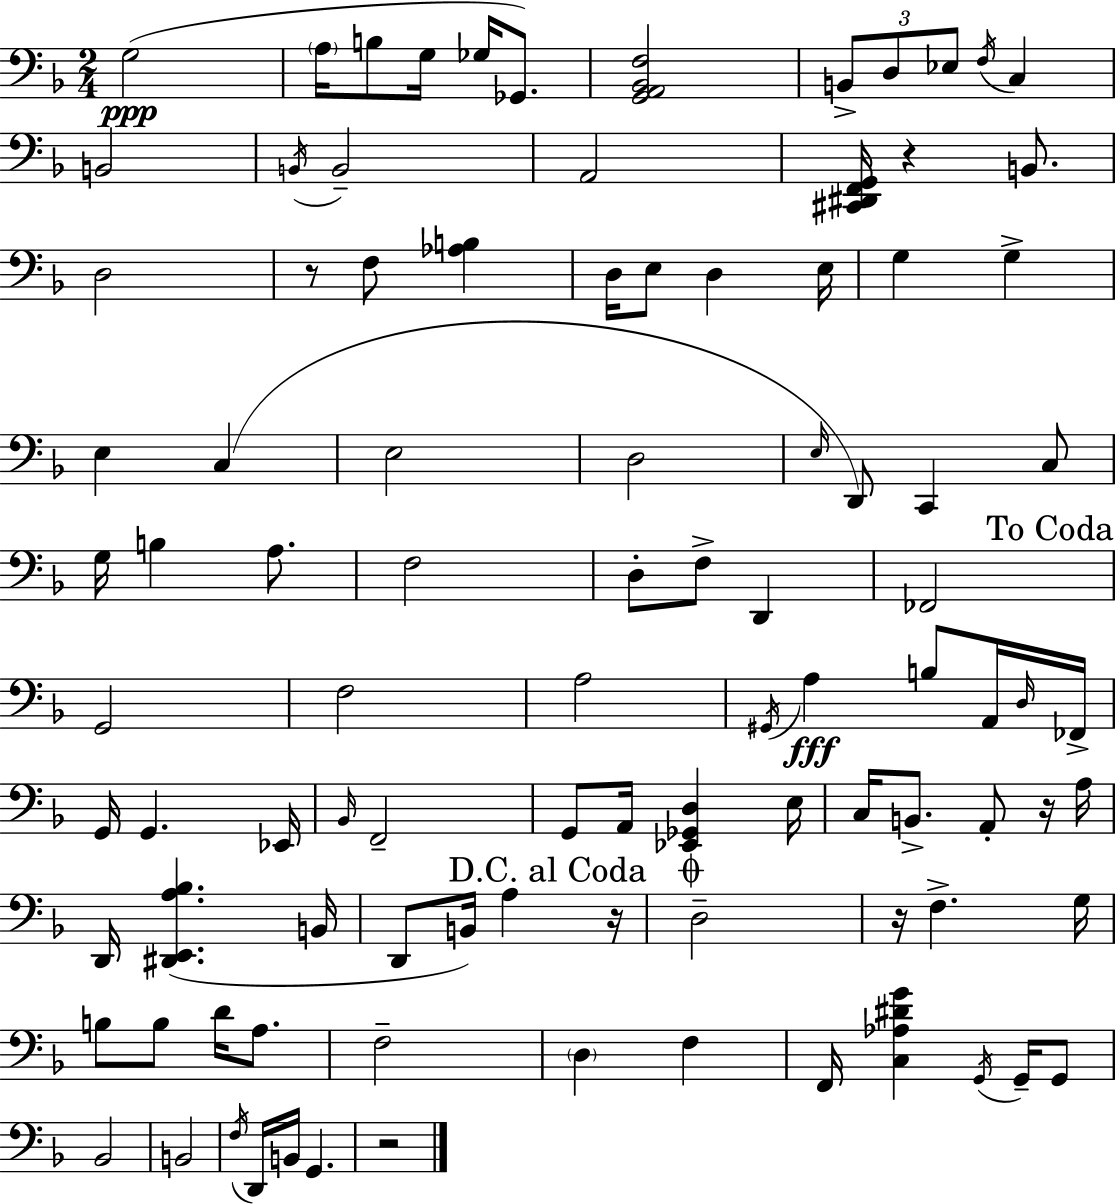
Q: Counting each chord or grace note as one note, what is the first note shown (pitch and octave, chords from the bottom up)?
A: G3